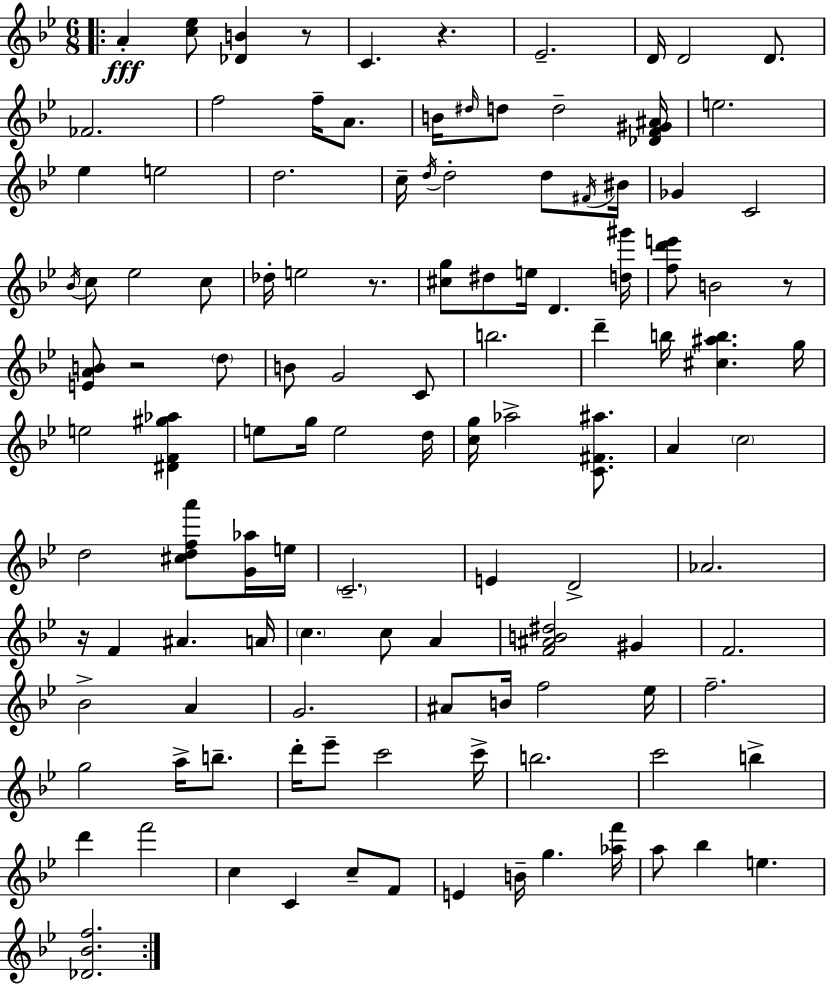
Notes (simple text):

A4/q [C5,Eb5]/e [Db4,B4]/q R/e C4/q. R/q. Eb4/h. D4/s D4/h D4/e. Fb4/h. F5/h F5/s A4/e. B4/s {D#5/s} D5/e D5/h [Db4,F4,G#4,A#4]/s E5/h. Eb5/q E5/h D5/h. C5/s {D5/s} D5/h D5/e {F#4/s} B#4/s Gb4/q C4/h {Bb4/s} C5/e Eb5/h C5/e Db5/s E5/h R/e. [C#5,G5]/e D#5/e E5/s D4/q. [D5,G#6]/s [F5,D6,E6]/e B4/h R/e [E4,A4,B4]/e R/h D5/e B4/e G4/h C4/e B5/h. D6/q B5/s [C#5,A#5,B5]/q. G5/s E5/h [D#4,F4,G#5,Ab5]/q E5/e G5/s E5/h D5/s [C5,G5]/s Ab5/h [C4,F#4,A#5]/e. A4/q C5/h D5/h [C#5,D5,F5,A6]/e [G4,Ab5]/s E5/s C4/h. E4/q D4/h Ab4/h. R/s F4/q A#4/q. A4/s C5/q. C5/e A4/q [F4,A#4,B4,D#5]/h G#4/q F4/h. Bb4/h A4/q G4/h. A#4/e B4/s F5/h Eb5/s F5/h. G5/h A5/s B5/e. D6/s Eb6/e C6/h C6/s B5/h. C6/h B5/q D6/q F6/h C5/q C4/q C5/e F4/e E4/q B4/s G5/q. [Ab5,F6]/s A5/e Bb5/q E5/q. [Db4,Bb4,F5]/h.